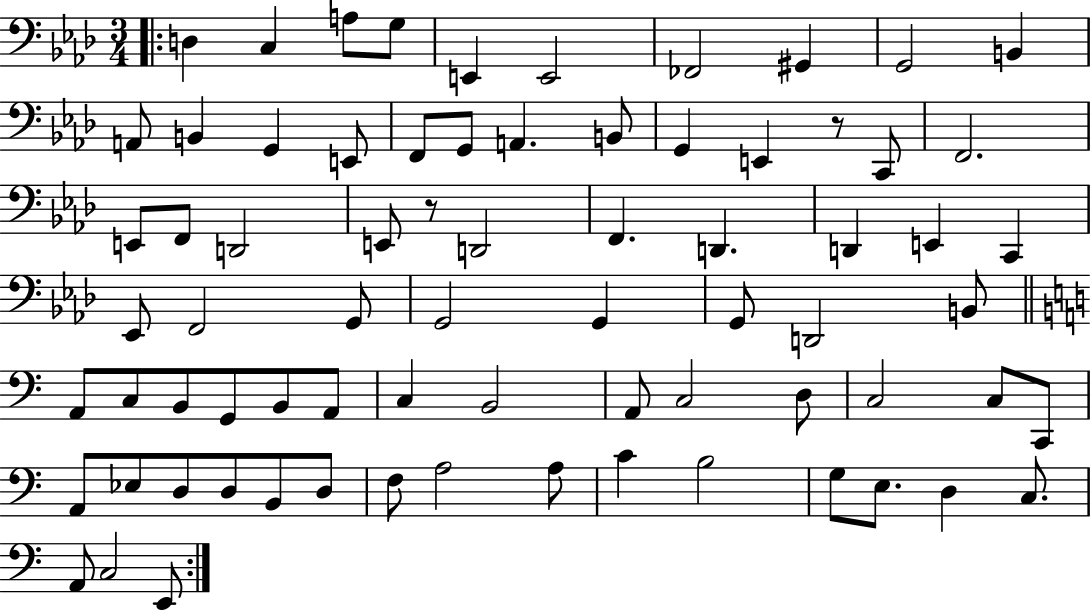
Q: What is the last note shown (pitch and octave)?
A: E2